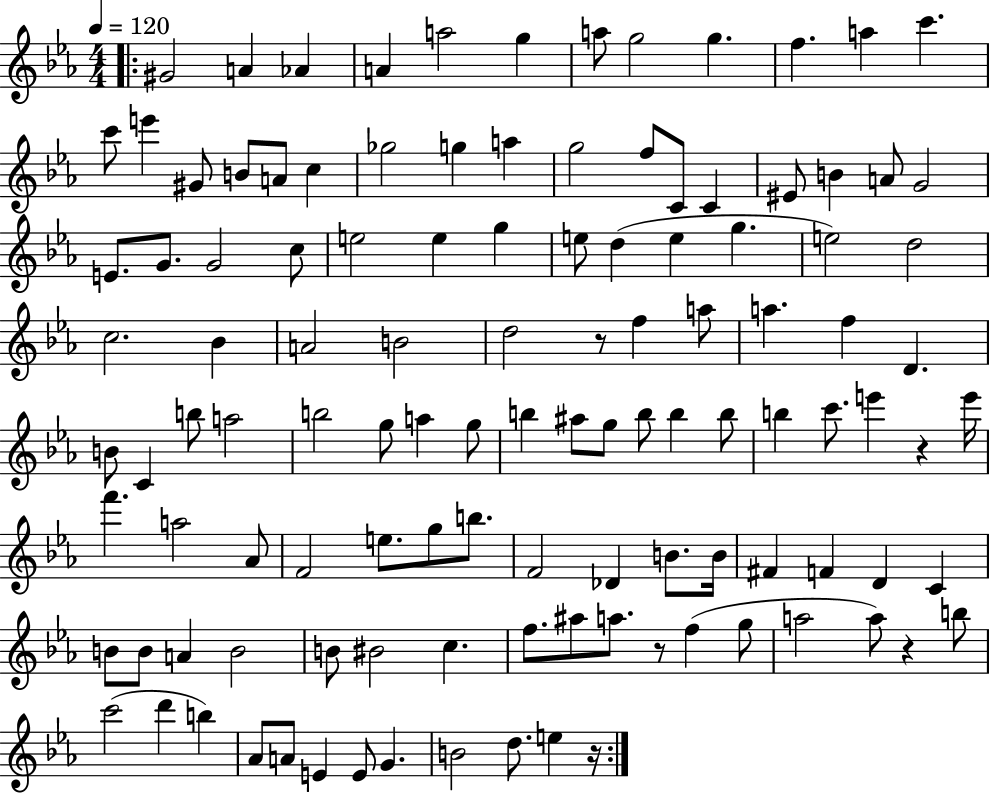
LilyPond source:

{
  \clef treble
  \numericTimeSignature
  \time 4/4
  \key ees \major
  \tempo 4 = 120
  \repeat volta 2 { \bar ".|:" gis'2 a'4 aes'4 | a'4 a''2 g''4 | a''8 g''2 g''4. | f''4. a''4 c'''4. | \break c'''8 e'''4 gis'8 b'8 a'8 c''4 | ges''2 g''4 a''4 | g''2 f''8 c'8 c'4 | eis'8 b'4 a'8 g'2 | \break e'8. g'8. g'2 c''8 | e''2 e''4 g''4 | e''8 d''4( e''4 g''4. | e''2) d''2 | \break c''2. bes'4 | a'2 b'2 | d''2 r8 f''4 a''8 | a''4. f''4 d'4. | \break b'8 c'4 b''8 a''2 | b''2 g''8 a''4 g''8 | b''4 ais''8 g''8 b''8 b''4 b''8 | b''4 c'''8. e'''4 r4 e'''16 | \break f'''4. a''2 aes'8 | f'2 e''8. g''8 b''8. | f'2 des'4 b'8. b'16 | fis'4 f'4 d'4 c'4 | \break b'8 b'8 a'4 b'2 | b'8 bis'2 c''4. | f''8. ais''8 a''8. r8 f''4( g''8 | a''2 a''8) r4 b''8 | \break c'''2( d'''4 b''4) | aes'8 a'8 e'4 e'8 g'4. | b'2 d''8. e''4 r16 | }
}